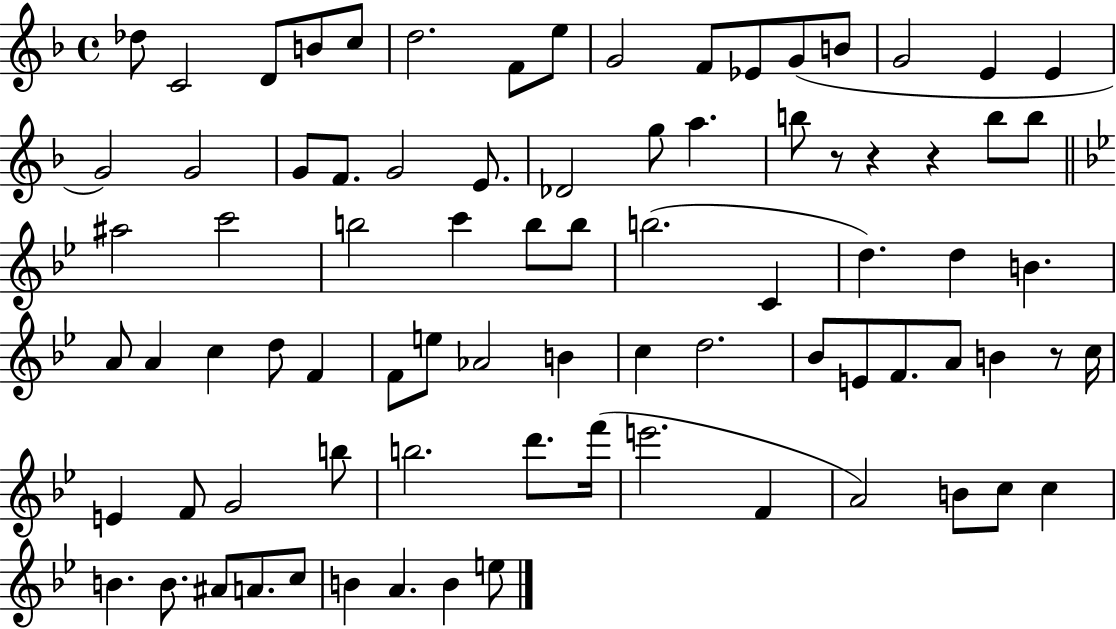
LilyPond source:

{
  \clef treble
  \time 4/4
  \defaultTimeSignature
  \key f \major
  des''8 c'2 d'8 b'8 c''8 | d''2. f'8 e''8 | g'2 f'8 ees'8 g'8( b'8 | g'2 e'4 e'4 | \break g'2) g'2 | g'8 f'8. g'2 e'8. | des'2 g''8 a''4. | b''8 r8 r4 r4 b''8 b''8 | \break \bar "||" \break \key g \minor ais''2 c'''2 | b''2 c'''4 b''8 b''8 | b''2.( c'4 | d''4.) d''4 b'4. | \break a'8 a'4 c''4 d''8 f'4 | f'8 e''8 aes'2 b'4 | c''4 d''2. | bes'8 e'8 f'8. a'8 b'4 r8 c''16 | \break e'4 f'8 g'2 b''8 | b''2. d'''8. f'''16( | e'''2. f'4 | a'2) b'8 c''8 c''4 | \break b'4. b'8. ais'8 a'8. c''8 | b'4 a'4. b'4 e''8 | \bar "|."
}